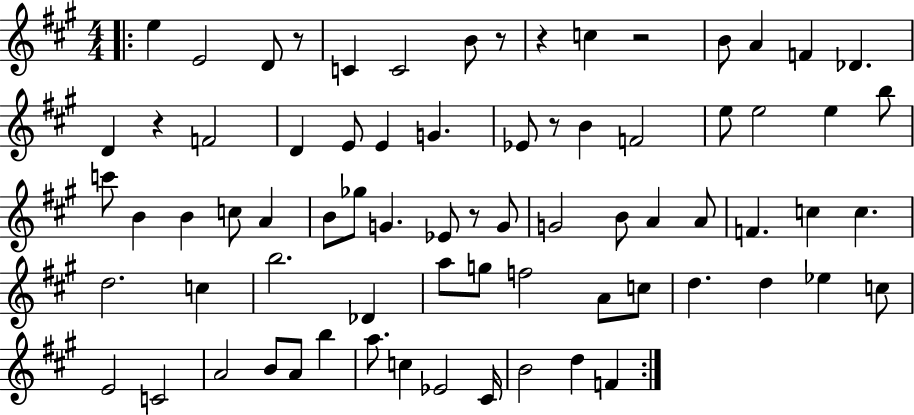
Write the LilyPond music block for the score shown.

{
  \clef treble
  \numericTimeSignature
  \time 4/4
  \key a \major
  \repeat volta 2 { \bar ".|:" e''4 e'2 d'8 r8 | c'4 c'2 b'8 r8 | r4 c''4 r2 | b'8 a'4 f'4 des'4. | \break d'4 r4 f'2 | d'4 e'8 e'4 g'4. | ees'8 r8 b'4 f'2 | e''8 e''2 e''4 b''8 | \break c'''8 b'4 b'4 c''8 a'4 | b'8 ges''8 g'4. ees'8 r8 g'8 | g'2 b'8 a'4 a'8 | f'4. c''4 c''4. | \break d''2. c''4 | b''2. des'4 | a''8 g''8 f''2 a'8 c''8 | d''4. d''4 ees''4 c''8 | \break e'2 c'2 | a'2 b'8 a'8 b''4 | a''8. c''4 ees'2 cis'16 | b'2 d''4 f'4 | \break }
}